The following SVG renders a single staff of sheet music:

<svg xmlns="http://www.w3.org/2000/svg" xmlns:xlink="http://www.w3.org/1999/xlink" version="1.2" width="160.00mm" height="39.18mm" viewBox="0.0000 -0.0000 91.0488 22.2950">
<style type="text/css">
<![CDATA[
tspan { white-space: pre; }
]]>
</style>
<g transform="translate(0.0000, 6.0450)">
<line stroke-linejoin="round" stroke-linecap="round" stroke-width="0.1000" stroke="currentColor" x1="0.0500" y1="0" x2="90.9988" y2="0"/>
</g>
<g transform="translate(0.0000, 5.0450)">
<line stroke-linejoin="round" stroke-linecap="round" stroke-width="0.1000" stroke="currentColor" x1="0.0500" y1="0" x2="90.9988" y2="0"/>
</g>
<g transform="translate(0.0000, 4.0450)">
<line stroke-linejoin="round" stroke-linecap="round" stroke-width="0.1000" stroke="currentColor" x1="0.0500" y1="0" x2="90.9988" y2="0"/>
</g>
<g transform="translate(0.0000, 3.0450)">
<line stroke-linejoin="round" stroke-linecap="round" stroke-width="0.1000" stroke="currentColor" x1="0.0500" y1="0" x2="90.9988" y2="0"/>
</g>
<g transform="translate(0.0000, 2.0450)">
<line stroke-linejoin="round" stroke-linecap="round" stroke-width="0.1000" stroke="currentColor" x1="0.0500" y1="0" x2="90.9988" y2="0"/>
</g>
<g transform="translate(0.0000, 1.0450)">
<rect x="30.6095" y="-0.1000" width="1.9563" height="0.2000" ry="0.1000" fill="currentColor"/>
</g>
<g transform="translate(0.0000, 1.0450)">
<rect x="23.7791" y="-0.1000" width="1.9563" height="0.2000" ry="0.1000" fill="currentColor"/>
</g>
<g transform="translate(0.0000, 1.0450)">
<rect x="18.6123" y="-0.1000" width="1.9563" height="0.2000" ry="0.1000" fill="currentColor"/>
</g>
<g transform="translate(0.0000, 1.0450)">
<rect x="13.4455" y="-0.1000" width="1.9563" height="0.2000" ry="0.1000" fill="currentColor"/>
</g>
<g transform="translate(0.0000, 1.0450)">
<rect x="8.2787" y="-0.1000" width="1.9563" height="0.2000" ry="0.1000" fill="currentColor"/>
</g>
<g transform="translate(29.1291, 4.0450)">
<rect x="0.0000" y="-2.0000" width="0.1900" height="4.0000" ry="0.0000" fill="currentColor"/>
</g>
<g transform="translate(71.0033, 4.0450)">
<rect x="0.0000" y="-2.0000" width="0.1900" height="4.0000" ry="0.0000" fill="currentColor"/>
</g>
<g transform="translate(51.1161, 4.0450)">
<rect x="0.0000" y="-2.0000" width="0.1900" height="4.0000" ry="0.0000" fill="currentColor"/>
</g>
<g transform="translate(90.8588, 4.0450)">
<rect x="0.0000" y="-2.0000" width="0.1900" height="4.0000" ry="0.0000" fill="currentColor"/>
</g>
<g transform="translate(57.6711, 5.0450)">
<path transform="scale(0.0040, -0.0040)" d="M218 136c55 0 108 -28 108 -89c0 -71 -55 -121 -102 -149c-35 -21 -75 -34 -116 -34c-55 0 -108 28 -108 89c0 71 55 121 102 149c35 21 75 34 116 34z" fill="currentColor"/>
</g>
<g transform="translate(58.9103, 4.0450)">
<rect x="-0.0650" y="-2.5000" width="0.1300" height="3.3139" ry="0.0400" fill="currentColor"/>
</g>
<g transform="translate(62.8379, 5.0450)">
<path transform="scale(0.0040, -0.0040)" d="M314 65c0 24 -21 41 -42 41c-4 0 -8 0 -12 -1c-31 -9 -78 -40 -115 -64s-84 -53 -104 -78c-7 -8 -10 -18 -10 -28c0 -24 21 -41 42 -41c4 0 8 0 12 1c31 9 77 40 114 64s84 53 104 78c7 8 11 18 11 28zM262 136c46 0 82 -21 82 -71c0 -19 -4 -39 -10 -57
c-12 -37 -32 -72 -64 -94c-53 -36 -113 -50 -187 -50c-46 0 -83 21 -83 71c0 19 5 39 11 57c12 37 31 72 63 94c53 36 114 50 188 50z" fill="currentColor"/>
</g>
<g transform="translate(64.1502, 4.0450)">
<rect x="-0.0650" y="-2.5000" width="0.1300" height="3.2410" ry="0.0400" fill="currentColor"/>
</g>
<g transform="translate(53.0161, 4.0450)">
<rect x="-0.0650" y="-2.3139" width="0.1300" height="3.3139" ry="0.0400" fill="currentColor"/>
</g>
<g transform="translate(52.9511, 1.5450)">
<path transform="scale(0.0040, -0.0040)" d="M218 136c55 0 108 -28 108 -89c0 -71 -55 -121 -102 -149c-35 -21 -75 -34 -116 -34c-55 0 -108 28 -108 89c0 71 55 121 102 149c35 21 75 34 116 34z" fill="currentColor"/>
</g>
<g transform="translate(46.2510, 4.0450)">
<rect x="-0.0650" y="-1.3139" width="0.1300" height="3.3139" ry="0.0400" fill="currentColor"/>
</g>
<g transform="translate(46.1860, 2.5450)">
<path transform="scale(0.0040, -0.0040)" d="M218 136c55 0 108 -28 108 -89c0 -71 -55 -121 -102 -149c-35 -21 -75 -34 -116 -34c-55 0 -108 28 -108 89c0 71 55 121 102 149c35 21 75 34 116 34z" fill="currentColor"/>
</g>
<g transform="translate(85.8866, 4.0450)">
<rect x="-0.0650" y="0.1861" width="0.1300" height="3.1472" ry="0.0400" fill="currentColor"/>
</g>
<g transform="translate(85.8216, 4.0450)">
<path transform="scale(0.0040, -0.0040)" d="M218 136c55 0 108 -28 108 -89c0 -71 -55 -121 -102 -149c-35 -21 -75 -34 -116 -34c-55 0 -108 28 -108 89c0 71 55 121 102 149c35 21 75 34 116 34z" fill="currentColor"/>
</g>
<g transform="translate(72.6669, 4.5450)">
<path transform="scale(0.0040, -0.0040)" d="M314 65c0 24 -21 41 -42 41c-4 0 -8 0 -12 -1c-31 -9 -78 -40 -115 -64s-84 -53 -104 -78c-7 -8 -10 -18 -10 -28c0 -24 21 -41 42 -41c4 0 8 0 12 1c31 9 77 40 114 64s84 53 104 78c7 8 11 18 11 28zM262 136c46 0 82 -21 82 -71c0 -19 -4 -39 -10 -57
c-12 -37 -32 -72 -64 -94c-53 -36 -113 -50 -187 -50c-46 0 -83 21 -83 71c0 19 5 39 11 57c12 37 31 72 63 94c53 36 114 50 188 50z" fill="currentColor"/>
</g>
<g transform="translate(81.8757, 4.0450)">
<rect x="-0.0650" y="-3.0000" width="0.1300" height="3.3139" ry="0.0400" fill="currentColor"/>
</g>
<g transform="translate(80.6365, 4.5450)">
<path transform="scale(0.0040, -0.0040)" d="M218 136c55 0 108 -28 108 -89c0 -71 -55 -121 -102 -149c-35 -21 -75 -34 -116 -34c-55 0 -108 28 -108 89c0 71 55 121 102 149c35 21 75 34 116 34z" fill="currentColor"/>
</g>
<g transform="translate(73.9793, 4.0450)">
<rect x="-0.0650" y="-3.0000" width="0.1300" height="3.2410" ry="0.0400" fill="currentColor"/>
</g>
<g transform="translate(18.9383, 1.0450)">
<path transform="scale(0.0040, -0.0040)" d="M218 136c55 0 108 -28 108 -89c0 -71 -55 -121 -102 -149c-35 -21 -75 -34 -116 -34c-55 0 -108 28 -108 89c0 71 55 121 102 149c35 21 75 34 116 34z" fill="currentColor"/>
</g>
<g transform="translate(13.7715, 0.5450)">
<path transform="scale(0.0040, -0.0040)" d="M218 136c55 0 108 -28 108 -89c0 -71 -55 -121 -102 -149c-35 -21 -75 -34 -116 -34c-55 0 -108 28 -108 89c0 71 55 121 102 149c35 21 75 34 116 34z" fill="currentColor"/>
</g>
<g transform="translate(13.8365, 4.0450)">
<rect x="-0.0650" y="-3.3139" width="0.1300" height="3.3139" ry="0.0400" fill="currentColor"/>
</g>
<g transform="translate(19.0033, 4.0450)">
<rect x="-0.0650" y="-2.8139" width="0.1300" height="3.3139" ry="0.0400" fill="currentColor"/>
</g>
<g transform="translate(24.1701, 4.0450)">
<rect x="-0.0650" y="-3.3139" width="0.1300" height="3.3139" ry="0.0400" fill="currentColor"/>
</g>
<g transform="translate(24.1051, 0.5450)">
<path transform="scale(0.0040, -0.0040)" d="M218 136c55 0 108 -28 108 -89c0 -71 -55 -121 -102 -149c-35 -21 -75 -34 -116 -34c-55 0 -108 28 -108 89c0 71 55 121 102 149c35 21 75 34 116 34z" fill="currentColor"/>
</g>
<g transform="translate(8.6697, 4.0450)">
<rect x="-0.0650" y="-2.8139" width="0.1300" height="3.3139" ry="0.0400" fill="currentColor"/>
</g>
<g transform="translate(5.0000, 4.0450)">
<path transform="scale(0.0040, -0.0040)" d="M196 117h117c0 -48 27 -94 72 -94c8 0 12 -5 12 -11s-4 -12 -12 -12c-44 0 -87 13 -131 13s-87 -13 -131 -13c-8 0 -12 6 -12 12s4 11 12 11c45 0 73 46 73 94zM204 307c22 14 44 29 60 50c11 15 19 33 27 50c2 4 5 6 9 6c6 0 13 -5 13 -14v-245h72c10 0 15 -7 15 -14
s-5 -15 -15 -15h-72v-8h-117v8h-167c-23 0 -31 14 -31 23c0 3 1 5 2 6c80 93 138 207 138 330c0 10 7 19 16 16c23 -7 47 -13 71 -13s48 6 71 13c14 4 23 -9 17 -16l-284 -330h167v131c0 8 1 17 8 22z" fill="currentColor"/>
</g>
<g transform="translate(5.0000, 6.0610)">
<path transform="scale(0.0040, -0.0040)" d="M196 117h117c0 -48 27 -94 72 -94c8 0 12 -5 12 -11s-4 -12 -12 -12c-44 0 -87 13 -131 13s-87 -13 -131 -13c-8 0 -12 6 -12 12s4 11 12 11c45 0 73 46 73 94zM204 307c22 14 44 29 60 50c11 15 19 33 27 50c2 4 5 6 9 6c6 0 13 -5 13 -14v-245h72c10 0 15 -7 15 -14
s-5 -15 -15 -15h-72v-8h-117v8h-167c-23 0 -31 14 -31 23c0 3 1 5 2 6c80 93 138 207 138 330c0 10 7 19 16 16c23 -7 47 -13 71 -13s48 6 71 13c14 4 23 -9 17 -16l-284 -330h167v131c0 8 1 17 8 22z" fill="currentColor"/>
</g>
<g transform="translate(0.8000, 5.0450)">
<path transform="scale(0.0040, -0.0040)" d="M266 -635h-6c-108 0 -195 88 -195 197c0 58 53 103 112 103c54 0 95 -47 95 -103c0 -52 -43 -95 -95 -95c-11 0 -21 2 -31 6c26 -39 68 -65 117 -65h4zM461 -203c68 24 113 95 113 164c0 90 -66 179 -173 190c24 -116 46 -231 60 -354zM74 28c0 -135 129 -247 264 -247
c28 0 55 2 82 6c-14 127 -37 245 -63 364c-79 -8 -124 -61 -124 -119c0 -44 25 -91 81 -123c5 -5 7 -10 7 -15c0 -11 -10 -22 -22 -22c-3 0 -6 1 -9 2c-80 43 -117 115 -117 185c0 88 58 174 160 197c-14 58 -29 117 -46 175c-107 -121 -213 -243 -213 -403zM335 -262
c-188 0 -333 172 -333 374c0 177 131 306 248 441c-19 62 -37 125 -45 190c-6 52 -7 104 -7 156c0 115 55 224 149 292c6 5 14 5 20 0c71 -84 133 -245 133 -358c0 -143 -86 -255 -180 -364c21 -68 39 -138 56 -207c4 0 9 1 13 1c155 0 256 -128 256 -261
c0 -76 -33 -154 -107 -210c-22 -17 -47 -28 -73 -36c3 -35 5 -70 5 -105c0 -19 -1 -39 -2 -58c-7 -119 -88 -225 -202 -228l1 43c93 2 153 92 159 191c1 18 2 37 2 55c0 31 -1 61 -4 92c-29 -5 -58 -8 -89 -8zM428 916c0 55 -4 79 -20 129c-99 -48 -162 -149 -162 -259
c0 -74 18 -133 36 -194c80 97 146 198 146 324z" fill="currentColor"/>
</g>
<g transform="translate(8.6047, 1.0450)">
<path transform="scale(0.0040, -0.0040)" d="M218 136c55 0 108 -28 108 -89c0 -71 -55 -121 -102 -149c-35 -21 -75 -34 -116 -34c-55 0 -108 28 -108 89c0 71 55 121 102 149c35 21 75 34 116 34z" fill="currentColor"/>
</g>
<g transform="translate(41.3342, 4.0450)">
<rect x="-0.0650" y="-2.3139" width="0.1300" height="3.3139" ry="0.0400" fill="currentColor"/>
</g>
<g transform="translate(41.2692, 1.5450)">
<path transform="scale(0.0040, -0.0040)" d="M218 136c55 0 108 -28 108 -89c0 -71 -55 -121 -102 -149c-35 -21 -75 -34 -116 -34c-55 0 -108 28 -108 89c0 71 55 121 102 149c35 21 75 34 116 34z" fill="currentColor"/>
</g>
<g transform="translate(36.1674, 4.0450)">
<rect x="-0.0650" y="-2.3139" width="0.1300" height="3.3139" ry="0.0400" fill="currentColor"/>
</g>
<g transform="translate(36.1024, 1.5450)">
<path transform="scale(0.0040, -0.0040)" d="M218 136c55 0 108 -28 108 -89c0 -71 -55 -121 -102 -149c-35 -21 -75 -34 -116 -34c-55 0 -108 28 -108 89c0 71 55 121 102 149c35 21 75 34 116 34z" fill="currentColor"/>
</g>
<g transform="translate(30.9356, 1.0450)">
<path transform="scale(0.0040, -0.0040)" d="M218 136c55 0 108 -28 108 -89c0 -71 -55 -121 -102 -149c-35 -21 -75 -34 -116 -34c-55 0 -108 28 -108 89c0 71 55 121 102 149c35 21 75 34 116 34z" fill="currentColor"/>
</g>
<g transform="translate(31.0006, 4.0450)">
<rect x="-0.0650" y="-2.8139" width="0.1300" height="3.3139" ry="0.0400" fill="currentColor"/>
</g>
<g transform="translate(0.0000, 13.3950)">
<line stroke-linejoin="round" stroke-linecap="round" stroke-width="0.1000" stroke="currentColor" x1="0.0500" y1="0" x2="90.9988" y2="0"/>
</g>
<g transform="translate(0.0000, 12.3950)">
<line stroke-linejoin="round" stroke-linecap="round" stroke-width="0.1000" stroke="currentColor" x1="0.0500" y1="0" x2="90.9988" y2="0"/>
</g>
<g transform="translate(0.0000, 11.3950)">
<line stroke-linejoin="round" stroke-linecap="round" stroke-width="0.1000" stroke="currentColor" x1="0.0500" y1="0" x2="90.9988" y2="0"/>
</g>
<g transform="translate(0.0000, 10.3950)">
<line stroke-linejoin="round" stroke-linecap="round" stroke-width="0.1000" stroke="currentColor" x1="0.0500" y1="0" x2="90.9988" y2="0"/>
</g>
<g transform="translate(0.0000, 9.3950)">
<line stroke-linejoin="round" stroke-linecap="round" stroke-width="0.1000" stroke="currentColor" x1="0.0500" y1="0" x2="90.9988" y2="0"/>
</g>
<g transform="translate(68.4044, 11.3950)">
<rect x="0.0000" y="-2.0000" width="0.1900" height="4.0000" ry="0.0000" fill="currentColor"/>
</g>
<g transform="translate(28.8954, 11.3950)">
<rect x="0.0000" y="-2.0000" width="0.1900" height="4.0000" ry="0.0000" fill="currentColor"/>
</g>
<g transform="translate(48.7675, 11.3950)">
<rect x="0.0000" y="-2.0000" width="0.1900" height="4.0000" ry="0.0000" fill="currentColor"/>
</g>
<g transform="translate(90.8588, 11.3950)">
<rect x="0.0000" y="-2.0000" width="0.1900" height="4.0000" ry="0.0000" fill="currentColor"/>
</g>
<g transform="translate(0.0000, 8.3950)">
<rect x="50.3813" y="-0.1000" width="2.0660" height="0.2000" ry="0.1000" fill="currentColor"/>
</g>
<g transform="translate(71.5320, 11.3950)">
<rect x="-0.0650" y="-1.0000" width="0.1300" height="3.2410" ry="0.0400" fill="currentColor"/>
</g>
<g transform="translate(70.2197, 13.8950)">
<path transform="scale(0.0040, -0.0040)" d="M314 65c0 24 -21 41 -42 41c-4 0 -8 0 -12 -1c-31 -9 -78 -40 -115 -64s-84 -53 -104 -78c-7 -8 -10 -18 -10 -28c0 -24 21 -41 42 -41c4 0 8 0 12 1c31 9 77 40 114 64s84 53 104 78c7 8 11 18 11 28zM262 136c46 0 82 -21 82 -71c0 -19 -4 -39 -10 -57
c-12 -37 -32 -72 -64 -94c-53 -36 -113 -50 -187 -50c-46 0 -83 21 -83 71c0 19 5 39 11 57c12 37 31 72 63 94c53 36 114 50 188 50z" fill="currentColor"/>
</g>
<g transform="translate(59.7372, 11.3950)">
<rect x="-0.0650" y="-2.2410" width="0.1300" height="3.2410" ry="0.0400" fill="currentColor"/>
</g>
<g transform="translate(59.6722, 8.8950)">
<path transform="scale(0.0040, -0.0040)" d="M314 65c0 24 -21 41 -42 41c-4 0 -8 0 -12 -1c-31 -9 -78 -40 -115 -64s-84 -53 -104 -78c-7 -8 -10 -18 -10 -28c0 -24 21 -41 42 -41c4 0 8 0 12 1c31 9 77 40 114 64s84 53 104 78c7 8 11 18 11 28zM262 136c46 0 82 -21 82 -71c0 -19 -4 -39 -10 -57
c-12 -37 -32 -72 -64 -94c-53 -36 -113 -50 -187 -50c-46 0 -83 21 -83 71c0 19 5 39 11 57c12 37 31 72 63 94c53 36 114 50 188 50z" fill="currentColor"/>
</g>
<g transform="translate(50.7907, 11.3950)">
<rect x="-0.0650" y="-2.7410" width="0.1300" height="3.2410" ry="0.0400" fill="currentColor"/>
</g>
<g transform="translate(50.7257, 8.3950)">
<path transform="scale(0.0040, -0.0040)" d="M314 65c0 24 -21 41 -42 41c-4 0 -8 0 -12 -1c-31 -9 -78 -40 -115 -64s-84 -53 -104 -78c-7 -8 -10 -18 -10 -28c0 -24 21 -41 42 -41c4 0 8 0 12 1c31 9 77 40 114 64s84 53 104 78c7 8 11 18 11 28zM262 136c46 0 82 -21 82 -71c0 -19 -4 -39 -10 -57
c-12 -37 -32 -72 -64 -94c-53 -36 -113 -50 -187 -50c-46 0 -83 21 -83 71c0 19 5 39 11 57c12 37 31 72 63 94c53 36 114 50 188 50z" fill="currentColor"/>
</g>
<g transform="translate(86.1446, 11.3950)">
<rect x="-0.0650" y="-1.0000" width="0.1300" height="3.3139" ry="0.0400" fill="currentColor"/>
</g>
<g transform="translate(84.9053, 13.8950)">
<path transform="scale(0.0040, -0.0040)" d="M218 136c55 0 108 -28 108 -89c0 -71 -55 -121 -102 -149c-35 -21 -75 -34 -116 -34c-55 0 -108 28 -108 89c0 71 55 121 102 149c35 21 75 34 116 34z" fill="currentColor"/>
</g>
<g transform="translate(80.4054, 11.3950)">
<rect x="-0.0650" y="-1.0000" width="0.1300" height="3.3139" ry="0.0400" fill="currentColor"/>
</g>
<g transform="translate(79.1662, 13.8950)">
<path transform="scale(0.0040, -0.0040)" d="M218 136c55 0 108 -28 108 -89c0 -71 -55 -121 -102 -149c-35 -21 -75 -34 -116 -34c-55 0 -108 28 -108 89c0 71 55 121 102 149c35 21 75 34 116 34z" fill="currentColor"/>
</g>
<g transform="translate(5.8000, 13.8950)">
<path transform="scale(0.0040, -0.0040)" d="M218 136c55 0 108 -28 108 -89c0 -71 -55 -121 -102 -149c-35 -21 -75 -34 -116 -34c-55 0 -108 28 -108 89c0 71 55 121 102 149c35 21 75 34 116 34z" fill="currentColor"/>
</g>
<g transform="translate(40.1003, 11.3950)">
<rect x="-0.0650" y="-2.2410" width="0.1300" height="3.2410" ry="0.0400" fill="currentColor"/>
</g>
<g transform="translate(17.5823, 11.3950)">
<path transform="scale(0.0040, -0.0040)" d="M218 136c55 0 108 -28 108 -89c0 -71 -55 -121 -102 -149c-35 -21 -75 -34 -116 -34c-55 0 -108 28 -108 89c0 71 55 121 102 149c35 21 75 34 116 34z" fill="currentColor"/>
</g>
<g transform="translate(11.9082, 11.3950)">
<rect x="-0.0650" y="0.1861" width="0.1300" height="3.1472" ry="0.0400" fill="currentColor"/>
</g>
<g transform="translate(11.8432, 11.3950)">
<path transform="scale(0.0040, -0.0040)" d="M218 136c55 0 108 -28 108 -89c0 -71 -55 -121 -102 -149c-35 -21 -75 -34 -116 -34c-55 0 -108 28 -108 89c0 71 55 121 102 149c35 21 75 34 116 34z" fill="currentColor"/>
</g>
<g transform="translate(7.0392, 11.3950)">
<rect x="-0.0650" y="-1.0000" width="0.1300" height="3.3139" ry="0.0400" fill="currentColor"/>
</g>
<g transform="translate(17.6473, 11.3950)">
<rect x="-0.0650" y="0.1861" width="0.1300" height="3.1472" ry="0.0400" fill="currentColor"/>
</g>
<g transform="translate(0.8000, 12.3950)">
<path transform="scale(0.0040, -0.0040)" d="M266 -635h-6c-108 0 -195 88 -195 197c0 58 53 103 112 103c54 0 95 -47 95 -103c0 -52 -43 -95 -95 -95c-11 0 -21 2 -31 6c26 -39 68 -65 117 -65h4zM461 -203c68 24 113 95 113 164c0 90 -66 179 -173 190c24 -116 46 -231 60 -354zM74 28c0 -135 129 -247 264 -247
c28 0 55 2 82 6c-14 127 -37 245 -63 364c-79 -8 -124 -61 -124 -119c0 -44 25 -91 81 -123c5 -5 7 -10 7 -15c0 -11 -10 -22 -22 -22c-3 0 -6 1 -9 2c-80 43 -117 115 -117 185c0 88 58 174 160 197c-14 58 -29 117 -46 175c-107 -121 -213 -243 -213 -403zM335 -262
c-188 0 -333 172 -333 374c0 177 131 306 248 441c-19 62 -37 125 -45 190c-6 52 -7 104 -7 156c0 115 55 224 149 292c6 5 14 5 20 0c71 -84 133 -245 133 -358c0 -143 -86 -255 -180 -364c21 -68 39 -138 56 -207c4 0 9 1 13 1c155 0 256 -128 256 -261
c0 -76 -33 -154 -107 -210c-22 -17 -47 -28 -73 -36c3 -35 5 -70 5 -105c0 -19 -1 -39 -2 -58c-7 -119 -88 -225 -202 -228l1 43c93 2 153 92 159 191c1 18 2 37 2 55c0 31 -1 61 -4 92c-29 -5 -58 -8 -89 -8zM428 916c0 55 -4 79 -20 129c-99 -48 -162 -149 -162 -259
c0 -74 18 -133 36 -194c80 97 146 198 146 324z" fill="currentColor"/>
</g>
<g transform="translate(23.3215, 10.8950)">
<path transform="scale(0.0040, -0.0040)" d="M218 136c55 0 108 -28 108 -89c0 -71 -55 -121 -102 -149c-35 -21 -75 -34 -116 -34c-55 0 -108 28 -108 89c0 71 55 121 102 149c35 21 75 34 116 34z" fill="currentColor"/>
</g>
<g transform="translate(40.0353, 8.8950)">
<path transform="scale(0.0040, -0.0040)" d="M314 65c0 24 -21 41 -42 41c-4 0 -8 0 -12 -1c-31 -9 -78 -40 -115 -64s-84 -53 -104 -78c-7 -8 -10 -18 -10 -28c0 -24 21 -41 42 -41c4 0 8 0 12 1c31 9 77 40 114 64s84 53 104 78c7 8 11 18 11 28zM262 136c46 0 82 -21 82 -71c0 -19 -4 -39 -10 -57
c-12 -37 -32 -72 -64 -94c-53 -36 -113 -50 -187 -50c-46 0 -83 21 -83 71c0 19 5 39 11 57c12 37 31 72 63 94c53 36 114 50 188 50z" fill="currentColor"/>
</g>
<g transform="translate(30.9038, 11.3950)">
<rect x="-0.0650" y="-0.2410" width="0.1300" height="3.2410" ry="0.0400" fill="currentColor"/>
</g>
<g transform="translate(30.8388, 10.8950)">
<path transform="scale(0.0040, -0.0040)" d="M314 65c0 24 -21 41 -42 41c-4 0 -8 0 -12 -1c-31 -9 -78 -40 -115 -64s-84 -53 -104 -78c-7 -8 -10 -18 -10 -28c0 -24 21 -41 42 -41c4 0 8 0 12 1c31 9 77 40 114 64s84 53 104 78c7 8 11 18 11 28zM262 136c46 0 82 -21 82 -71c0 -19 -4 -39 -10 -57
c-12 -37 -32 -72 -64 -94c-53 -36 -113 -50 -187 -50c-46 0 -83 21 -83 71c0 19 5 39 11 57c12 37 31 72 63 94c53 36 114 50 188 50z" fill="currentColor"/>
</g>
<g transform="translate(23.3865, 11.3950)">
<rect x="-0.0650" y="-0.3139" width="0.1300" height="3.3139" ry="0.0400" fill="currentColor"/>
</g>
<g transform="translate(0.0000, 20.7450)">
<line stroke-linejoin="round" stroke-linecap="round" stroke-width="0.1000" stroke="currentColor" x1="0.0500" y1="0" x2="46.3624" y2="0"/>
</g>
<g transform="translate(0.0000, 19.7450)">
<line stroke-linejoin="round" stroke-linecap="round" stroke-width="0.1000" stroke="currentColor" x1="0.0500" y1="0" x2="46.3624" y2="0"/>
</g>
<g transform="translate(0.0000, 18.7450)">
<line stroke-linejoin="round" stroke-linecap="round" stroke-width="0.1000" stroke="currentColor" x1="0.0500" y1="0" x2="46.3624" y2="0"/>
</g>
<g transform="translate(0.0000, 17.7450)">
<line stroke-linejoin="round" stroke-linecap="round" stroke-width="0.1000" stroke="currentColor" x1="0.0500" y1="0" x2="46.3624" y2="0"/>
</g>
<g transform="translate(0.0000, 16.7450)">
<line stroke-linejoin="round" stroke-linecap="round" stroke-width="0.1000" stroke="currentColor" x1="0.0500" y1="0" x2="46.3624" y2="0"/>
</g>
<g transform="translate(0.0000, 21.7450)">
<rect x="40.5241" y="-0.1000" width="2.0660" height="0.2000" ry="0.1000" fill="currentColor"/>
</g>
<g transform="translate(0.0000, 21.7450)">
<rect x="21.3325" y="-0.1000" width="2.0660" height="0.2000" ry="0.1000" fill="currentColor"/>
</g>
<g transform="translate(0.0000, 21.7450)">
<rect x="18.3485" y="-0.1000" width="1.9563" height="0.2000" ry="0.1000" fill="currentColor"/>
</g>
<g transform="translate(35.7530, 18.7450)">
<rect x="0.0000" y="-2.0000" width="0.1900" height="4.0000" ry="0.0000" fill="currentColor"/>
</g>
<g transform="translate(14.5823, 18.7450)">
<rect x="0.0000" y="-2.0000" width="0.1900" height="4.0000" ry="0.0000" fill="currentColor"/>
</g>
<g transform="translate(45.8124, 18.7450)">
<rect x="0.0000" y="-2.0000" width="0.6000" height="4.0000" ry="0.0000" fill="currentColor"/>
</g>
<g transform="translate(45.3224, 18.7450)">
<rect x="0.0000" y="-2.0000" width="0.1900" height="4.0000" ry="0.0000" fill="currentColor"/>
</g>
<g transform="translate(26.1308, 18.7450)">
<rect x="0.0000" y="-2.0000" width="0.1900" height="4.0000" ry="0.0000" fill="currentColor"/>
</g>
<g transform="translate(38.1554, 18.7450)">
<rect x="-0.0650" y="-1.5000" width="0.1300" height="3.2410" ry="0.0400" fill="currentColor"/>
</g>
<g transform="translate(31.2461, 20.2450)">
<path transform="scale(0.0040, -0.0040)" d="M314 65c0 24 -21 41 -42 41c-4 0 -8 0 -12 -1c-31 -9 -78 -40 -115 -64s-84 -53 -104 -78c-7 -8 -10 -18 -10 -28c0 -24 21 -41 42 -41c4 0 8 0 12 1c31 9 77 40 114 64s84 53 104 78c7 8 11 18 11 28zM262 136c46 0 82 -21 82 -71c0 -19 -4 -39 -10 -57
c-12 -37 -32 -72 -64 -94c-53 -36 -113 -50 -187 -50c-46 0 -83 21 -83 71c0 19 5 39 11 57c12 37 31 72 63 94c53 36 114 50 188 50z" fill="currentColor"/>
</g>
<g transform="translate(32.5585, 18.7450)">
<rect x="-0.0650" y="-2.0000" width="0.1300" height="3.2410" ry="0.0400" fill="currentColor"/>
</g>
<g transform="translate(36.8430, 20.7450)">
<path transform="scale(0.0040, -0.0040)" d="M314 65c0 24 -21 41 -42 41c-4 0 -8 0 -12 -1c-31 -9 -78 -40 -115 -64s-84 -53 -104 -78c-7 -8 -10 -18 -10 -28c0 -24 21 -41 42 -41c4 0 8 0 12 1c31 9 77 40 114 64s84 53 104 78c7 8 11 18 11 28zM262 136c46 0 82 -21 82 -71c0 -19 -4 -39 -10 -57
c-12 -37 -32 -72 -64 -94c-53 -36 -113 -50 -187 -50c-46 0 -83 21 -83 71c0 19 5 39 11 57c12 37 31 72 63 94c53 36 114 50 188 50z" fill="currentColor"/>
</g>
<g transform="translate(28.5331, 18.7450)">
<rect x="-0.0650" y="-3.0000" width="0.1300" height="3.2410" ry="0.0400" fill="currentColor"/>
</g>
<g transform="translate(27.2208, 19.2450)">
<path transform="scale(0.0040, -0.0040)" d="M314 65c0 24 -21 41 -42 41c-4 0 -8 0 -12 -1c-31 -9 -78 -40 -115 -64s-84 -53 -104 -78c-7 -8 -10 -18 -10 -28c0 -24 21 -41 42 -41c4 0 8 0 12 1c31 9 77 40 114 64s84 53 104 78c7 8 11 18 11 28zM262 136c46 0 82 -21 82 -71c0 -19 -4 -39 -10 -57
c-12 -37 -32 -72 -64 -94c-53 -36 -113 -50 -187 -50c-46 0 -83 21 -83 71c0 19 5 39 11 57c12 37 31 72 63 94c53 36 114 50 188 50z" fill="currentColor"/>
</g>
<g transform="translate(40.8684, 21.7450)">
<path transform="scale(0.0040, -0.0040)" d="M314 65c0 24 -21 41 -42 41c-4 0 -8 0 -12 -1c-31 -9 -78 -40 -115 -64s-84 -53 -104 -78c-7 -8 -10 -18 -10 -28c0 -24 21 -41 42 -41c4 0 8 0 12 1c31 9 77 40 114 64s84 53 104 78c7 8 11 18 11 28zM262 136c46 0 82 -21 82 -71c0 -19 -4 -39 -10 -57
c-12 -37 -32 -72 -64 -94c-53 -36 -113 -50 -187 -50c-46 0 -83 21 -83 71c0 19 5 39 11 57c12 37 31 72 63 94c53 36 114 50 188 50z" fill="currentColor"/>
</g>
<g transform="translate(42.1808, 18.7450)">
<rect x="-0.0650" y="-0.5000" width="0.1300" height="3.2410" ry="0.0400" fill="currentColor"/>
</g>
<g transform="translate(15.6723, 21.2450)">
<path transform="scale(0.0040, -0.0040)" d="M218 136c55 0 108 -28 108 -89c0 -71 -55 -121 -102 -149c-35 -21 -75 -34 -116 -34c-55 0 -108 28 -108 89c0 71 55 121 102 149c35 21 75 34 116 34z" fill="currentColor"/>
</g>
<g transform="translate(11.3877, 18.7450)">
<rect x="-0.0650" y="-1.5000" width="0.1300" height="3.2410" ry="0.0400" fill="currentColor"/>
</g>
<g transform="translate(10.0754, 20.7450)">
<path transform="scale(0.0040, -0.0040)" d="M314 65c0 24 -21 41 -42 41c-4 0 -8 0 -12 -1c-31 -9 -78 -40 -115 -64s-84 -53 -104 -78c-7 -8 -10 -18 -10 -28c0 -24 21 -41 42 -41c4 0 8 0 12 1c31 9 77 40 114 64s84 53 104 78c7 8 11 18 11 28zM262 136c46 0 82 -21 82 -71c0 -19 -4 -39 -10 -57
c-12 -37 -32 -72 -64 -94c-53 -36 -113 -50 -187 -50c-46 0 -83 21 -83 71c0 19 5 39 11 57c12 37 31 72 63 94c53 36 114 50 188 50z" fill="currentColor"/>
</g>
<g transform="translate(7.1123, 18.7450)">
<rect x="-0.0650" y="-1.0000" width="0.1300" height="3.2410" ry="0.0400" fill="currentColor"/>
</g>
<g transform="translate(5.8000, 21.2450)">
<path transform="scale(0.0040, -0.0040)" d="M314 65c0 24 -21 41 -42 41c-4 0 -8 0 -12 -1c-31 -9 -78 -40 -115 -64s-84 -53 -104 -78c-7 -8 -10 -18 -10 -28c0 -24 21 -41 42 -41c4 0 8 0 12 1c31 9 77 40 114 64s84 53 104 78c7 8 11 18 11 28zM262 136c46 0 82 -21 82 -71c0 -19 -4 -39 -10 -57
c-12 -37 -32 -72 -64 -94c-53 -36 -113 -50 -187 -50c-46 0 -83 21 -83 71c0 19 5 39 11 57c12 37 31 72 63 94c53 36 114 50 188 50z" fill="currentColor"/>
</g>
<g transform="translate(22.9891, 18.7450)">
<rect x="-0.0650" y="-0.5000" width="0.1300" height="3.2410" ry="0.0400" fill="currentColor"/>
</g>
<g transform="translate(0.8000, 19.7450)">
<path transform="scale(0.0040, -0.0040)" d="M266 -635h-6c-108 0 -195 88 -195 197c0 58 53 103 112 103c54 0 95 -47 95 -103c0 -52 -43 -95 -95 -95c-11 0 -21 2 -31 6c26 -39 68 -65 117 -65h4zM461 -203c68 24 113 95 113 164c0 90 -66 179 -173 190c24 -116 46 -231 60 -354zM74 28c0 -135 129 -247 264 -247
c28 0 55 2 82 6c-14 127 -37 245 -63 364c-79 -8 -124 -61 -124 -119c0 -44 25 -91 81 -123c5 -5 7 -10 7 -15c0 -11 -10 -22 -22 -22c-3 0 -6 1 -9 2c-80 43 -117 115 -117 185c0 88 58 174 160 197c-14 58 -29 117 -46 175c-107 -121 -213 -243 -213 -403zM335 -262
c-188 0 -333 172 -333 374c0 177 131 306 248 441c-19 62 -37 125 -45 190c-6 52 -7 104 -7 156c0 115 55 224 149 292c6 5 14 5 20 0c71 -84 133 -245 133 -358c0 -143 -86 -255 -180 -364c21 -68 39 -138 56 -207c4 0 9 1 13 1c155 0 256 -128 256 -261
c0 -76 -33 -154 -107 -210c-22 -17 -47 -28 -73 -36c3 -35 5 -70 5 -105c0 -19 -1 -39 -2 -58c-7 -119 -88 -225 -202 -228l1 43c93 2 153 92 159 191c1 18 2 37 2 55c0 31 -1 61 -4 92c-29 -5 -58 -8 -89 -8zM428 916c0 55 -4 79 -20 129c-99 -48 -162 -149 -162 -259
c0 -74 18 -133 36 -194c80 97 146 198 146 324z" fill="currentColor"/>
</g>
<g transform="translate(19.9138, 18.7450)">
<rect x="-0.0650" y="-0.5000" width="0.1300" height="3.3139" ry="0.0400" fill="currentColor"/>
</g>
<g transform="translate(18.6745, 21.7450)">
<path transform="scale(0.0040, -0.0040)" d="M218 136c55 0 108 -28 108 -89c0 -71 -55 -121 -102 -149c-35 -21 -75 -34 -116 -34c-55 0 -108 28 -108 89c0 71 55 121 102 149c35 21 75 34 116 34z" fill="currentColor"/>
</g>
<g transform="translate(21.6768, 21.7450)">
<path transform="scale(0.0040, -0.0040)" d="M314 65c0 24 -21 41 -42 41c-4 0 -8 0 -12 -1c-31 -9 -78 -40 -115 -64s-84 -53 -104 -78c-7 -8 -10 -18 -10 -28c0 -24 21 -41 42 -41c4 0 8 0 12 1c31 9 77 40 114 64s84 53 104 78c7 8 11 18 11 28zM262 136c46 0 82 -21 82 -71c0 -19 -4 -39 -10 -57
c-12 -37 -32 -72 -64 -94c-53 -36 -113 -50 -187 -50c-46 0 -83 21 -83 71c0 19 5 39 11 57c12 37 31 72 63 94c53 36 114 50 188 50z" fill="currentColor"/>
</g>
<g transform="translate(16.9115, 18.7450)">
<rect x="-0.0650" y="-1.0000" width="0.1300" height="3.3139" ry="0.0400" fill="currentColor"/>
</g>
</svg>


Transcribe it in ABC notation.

X:1
T:
M:4/4
L:1/8
K:C
a2 b2 a2 b2 | a2 g2 g2 e2 | g2 G2 G4 | A4 A2 B2 |
D2 B2 B2 c2 | c4 g4 | a4 g4 | D4 D2 D2 |
D4 E4 | D2 C2 C4 | A4 F4 | E4 C4 |]